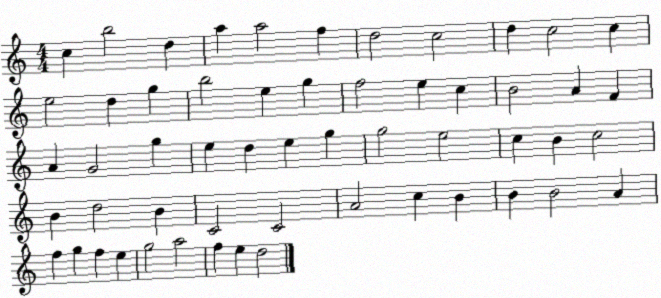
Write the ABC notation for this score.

X:1
T:
M:4/4
L:1/8
K:C
c2 b4 d2 | a2 a4 f2 | d4 c4 | d2 c4 c2 |
e4 d2 g2 | b4 e2 g2 | f4 e2 c2 | B4 A2 F2 |
A2 G4 g2 | e2 d2 e2 g2 | g4 e4 | c2 B2 c4 |
B2 d4 B2 | C4 C4 | A4 c2 B2 | B2 B4 A2 |
f2 g2 f2 e2 | g4 a4 | f2 e2 d4 |]